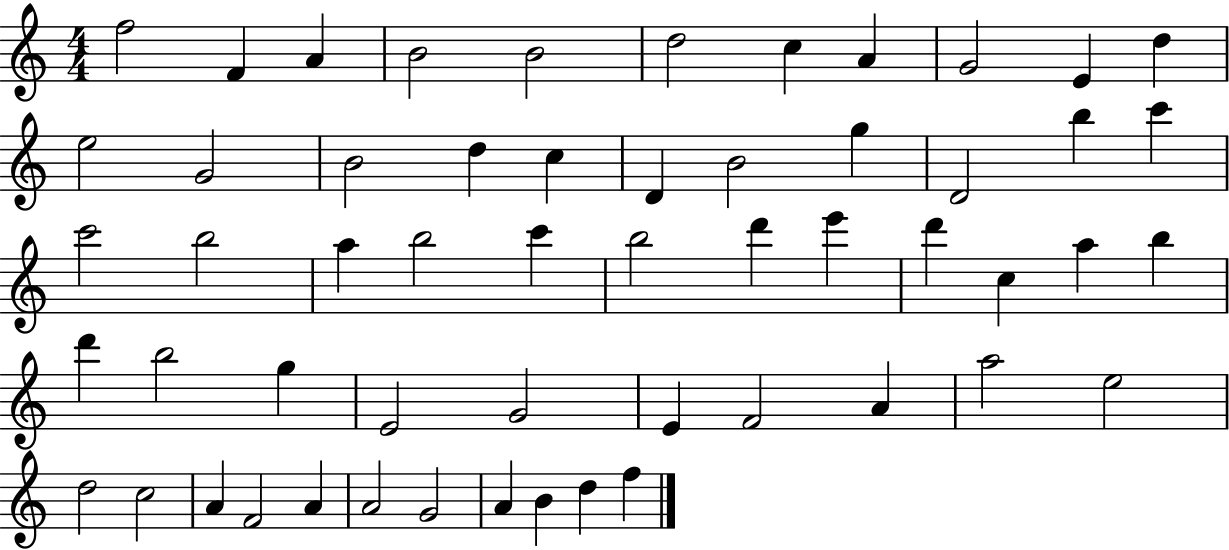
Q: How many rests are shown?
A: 0